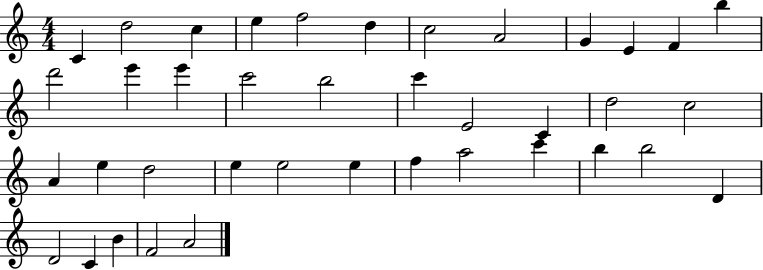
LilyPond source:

{
  \clef treble
  \numericTimeSignature
  \time 4/4
  \key c \major
  c'4 d''2 c''4 | e''4 f''2 d''4 | c''2 a'2 | g'4 e'4 f'4 b''4 | \break d'''2 e'''4 e'''4 | c'''2 b''2 | c'''4 e'2 c'4 | d''2 c''2 | \break a'4 e''4 d''2 | e''4 e''2 e''4 | f''4 a''2 c'''4 | b''4 b''2 d'4 | \break d'2 c'4 b'4 | f'2 a'2 | \bar "|."
}